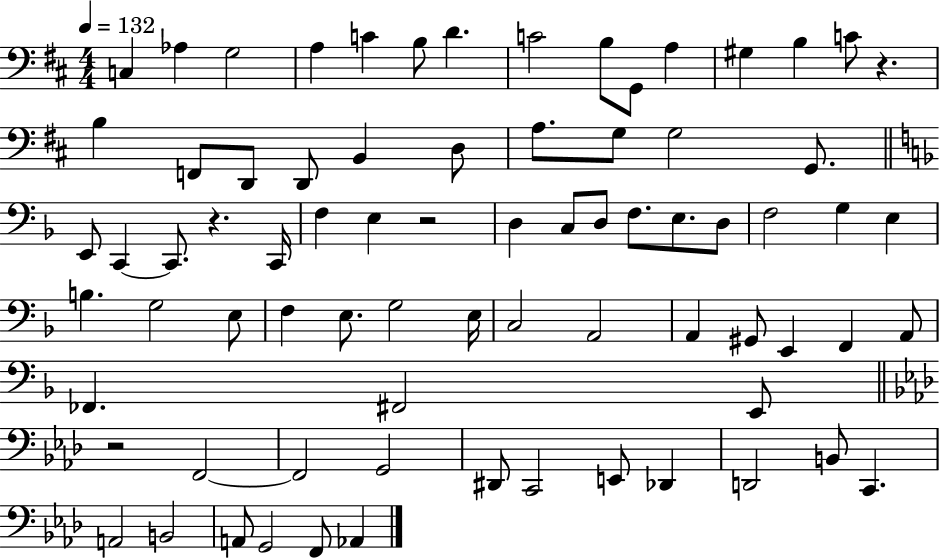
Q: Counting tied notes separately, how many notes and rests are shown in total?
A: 76